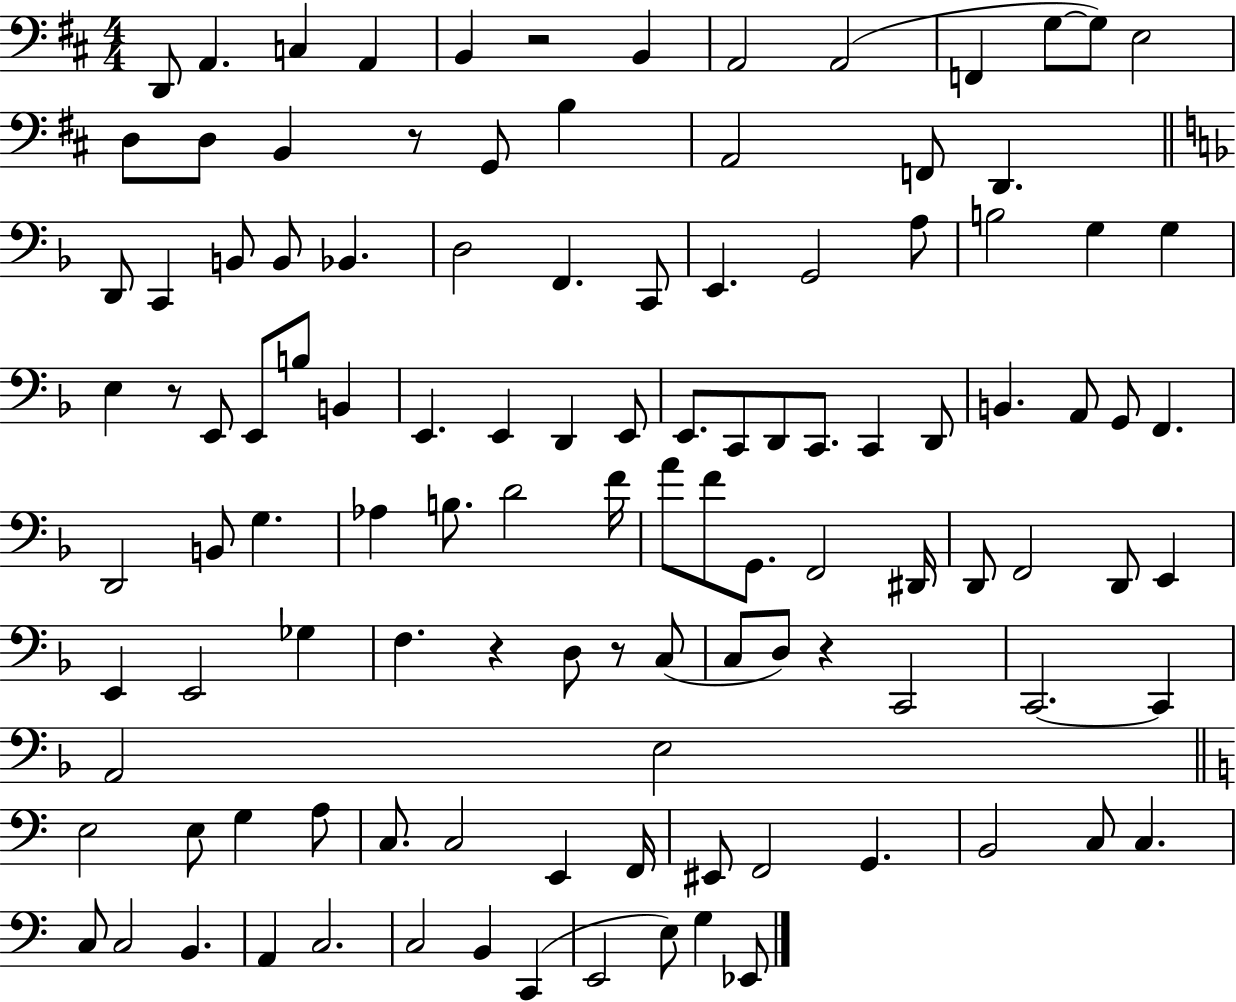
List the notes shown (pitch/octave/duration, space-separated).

D2/e A2/q. C3/q A2/q B2/q R/h B2/q A2/h A2/h F2/q G3/e G3/e E3/h D3/e D3/e B2/q R/e G2/e B3/q A2/h F2/e D2/q. D2/e C2/q B2/e B2/e Bb2/q. D3/h F2/q. C2/e E2/q. G2/h A3/e B3/h G3/q G3/q E3/q R/e E2/e E2/e B3/e B2/q E2/q. E2/q D2/q E2/e E2/e. C2/e D2/e C2/e. C2/q D2/e B2/q. A2/e G2/e F2/q. D2/h B2/e G3/q. Ab3/q B3/e. D4/h F4/s A4/e F4/e G2/e. F2/h D#2/s D2/e F2/h D2/e E2/q E2/q E2/h Gb3/q F3/q. R/q D3/e R/e C3/e C3/e D3/e R/q C2/h C2/h. C2/q A2/h E3/h E3/h E3/e G3/q A3/e C3/e. C3/h E2/q F2/s E#2/e F2/h G2/q. B2/h C3/e C3/q. C3/e C3/h B2/q. A2/q C3/h. C3/h B2/q C2/q E2/h E3/e G3/q Eb2/e